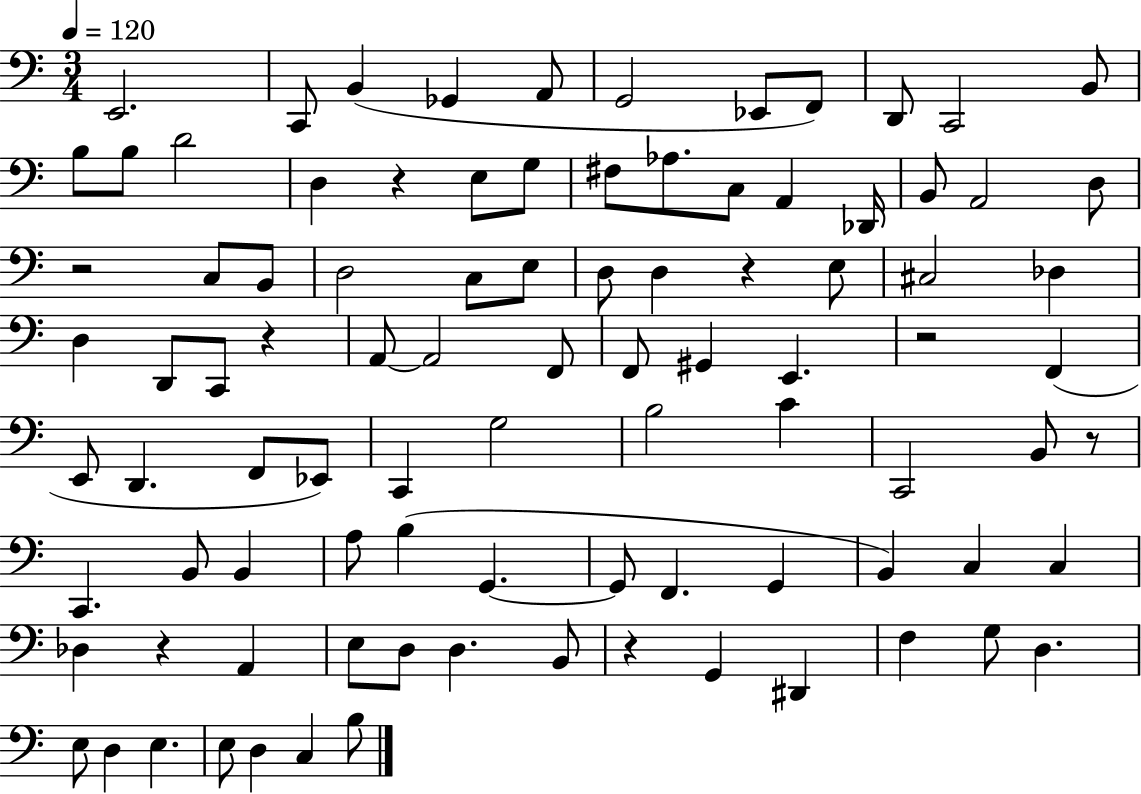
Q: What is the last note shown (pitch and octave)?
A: B3